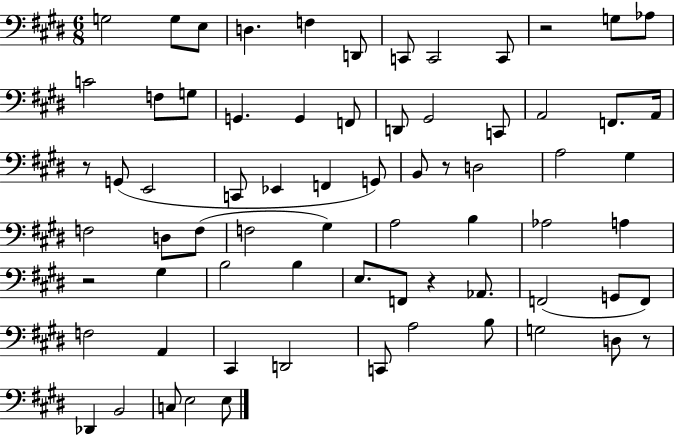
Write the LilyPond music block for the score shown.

{
  \clef bass
  \numericTimeSignature
  \time 6/8
  \key e \major
  g2 g8 e8 | d4. f4 d,8 | c,8 c,2 c,8 | r2 g8 aes8 | \break c'2 f8 g8 | g,4. g,4 f,8 | d,8 gis,2 c,8 | a,2 f,8. a,16 | \break r8 g,8( e,2 | c,8 ees,4 f,4 g,8) | b,8 r8 d2 | a2 gis4 | \break f2 d8 f8( | f2 gis4) | a2 b4 | aes2 a4 | \break r2 gis4 | b2 b4 | e8. f,8 r4 aes,8. | f,2( g,8 f,8) | \break f2 a,4 | cis,4 d,2 | c,8 a2 b8 | g2 d8 r8 | \break des,4 b,2 | c8 e2 e8 | \bar "|."
}